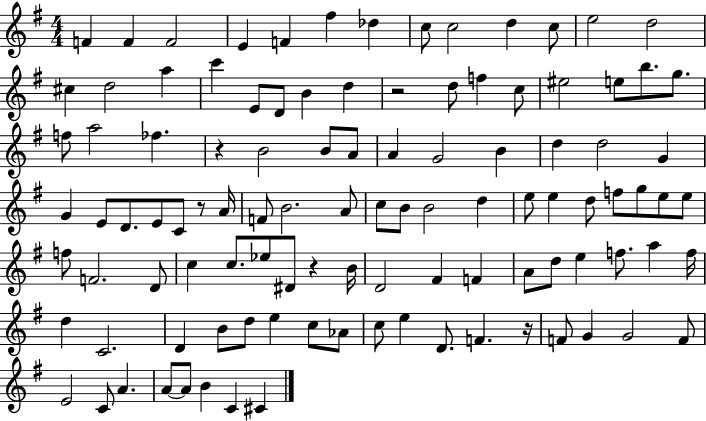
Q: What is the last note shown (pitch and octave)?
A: C#4